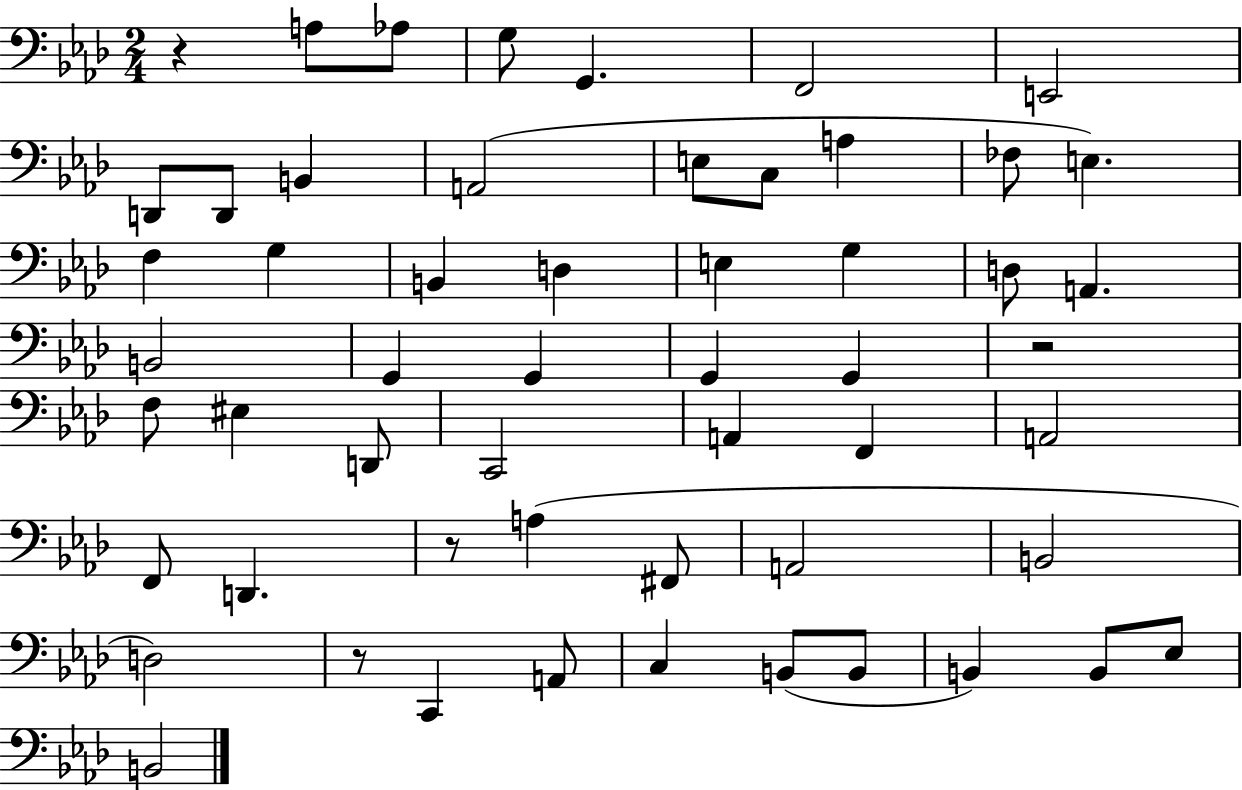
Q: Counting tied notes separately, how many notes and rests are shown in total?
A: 55